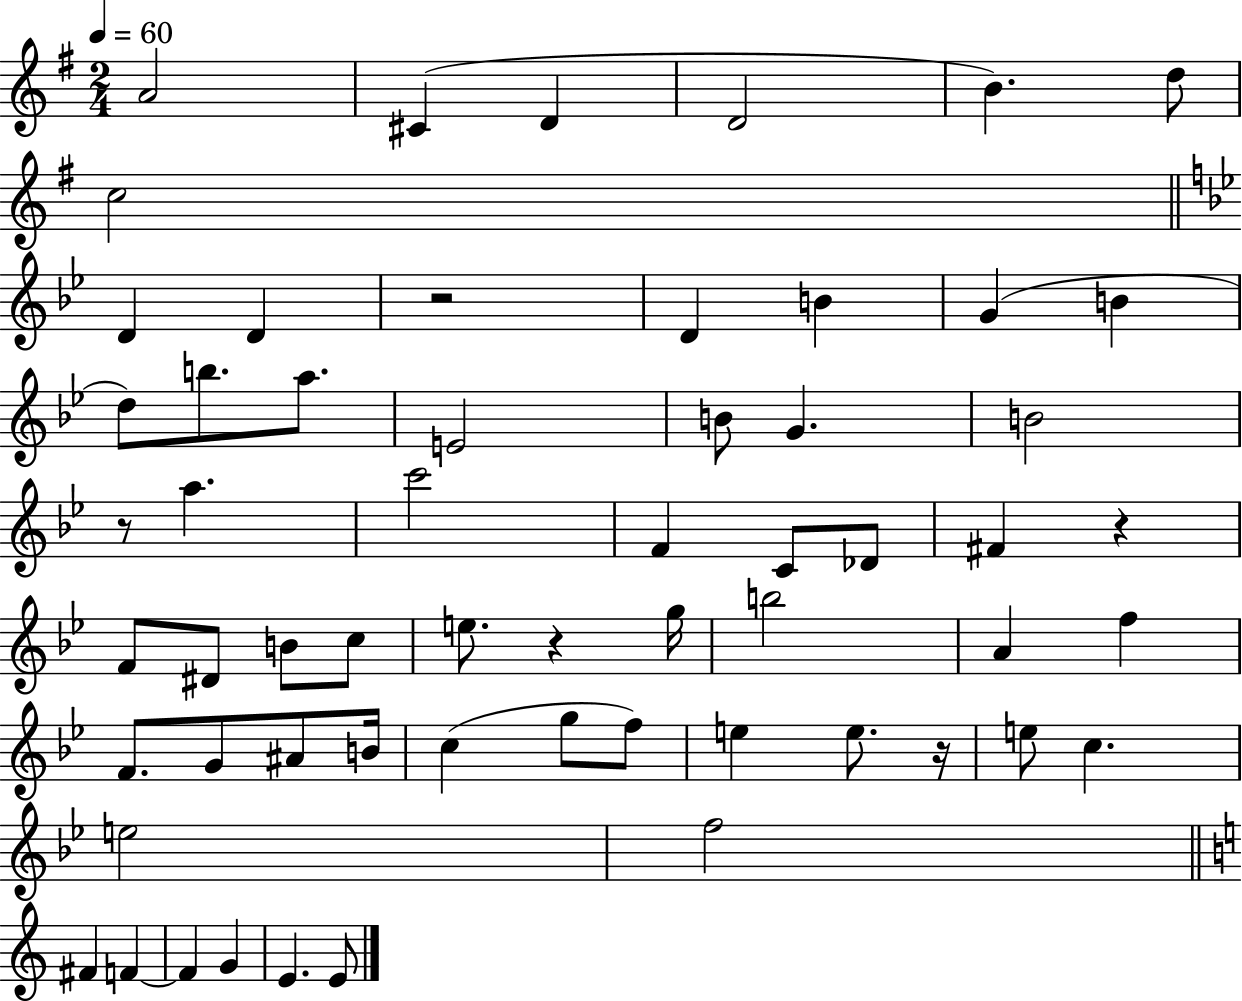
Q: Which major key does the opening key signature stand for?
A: G major